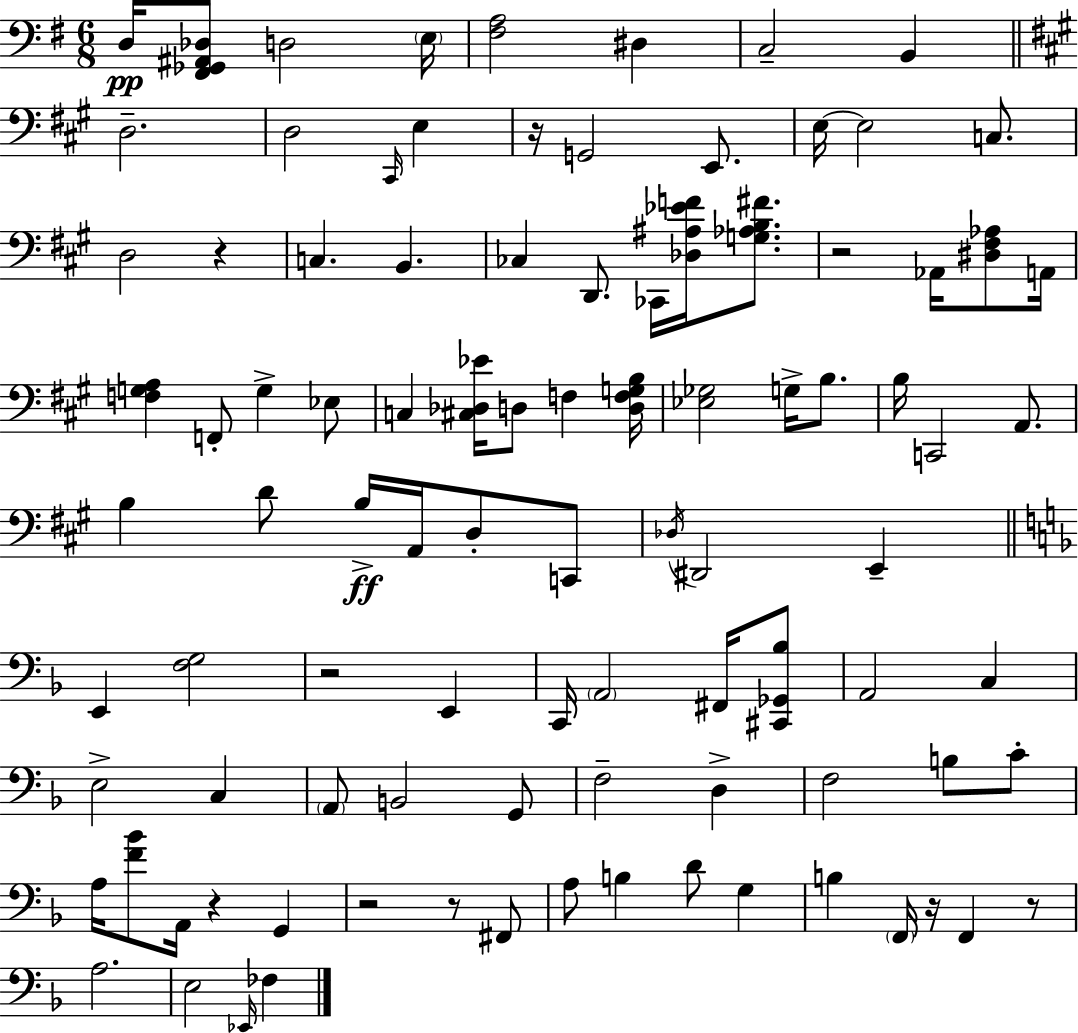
{
  \clef bass
  \numericTimeSignature
  \time 6/8
  \key e \minor
  d16\pp <fis, ges, ais, des>8 d2 \parenthesize e16 | <fis a>2 dis4 | c2-- b,4 | \bar "||" \break \key a \major d2.-- | d2 \grace { cis,16 } e4 | r16 g,2 e,8. | e16~ e2 c8. | \break d2 r4 | c4. b,4. | ces4 d,8. ces,16 <des ais ees' f'>16 <g aes b fis'>8. | r2 aes,16 <dis fis aes>8 a,16 | \break <f g a>4 f,8-. g4-> ees8 | c4 <cis des ees'>16 d8 f4 <d f g b>16 | <ees ges>2 g16-> b8. | b16 c,2 a,8. | \break b4 d'8 b16->\ff a,16 d8-. c,8 | \acciaccatura { des16 } dis,2 e,4-- | \bar "||" \break \key f \major e,4 <f g>2 | r2 e,4 | c,16 \parenthesize a,2 fis,16 <cis, ges, bes>8 | a,2 c4 | \break e2-> c4 | \parenthesize a,8 b,2 g,8 | f2-- d4-> | f2 b8 c'8-. | \break a16 <f' bes'>8 a,16 r4 g,4 | r2 r8 fis,8 | a8 b4 d'8 g4 | b4 \parenthesize f,16 r16 f,4 r8 | \break a2. | e2 \grace { ees,16 } fes4 | \bar "|."
}